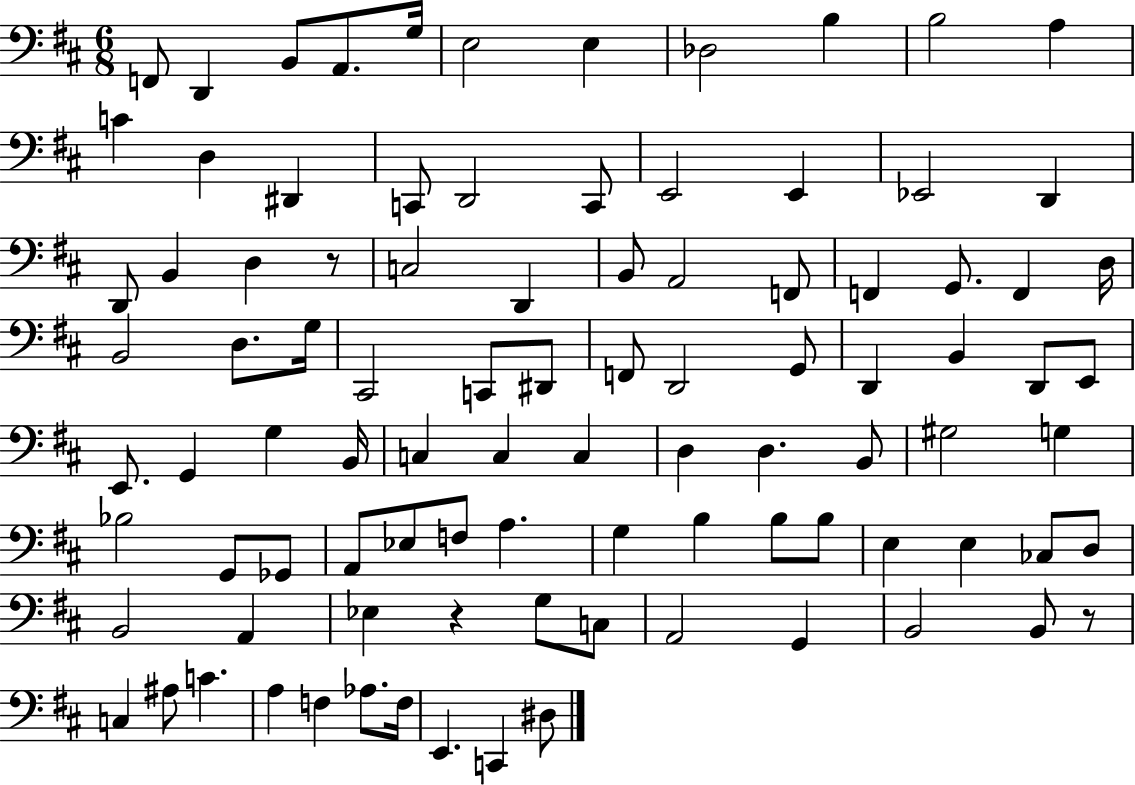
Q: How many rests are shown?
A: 3